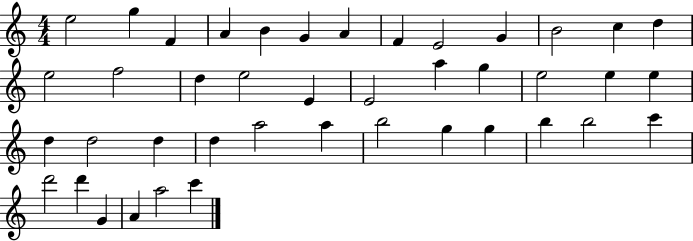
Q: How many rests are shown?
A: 0